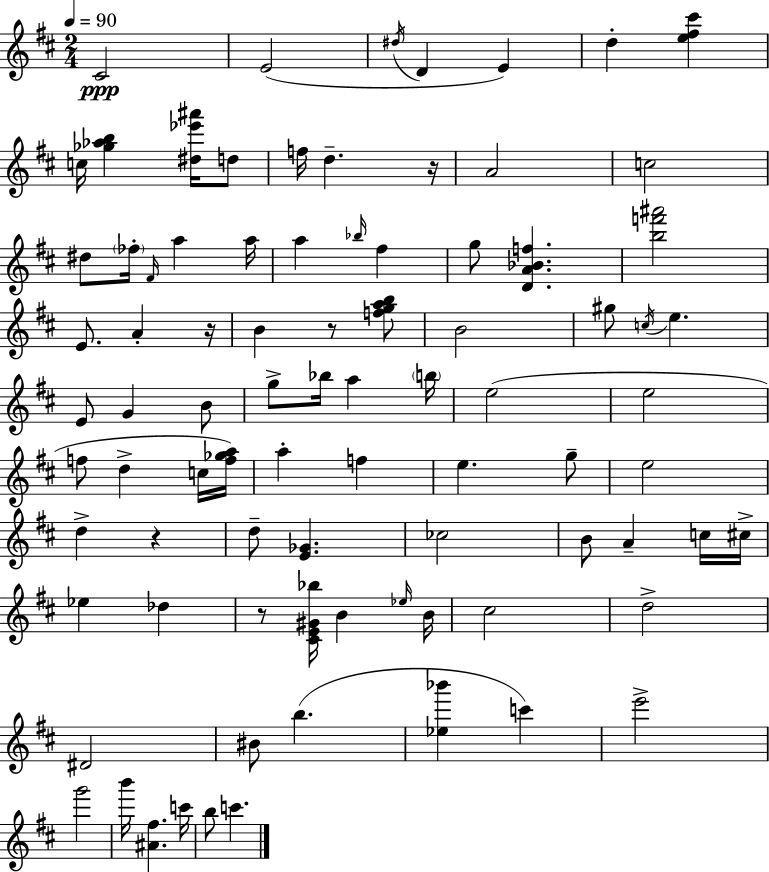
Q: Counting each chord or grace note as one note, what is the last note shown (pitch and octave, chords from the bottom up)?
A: C6